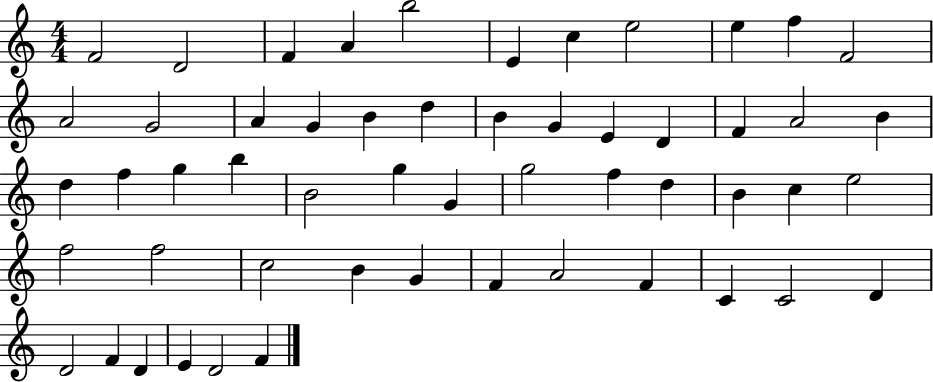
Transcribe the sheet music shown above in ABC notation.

X:1
T:
M:4/4
L:1/8
K:C
F4 D4 | F2 A2 b4 | E2 c2 e4 | e2 f2 F4 |
A4 G4 | A2 G2 B2 d2 | B2 G2 E2 D2 | F2 A4 B2 |
d2 f2 g2 b2 | B4 g2 G2 | g4 f2 d2 | B2 c2 e4 |
f4 f4 | c4 B2 G2 | F2 A4 F2 | C2 C4 D2 |
D4 F2 D2 | E2 D4 F2 |]